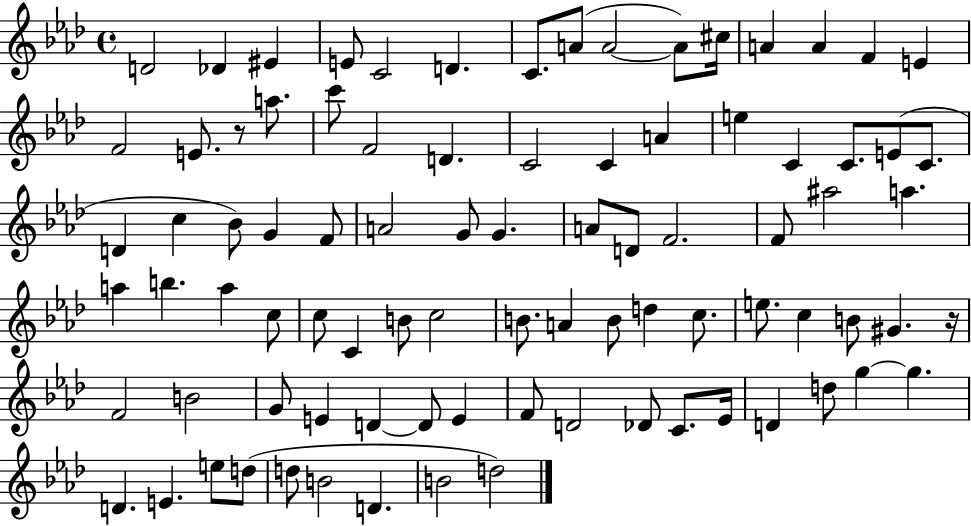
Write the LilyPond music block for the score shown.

{
  \clef treble
  \time 4/4
  \defaultTimeSignature
  \key aes \major
  d'2 des'4 eis'4 | e'8 c'2 d'4. | c'8. a'8( a'2~ a'8) cis''16 | a'4 a'4 f'4 e'4 | \break f'2 e'8. r8 a''8. | c'''8 f'2 d'4. | c'2 c'4 a'4 | e''4 c'4 c'8. e'8( c'8. | \break d'4 c''4 bes'8) g'4 f'8 | a'2 g'8 g'4. | a'8 d'8 f'2. | f'8 ais''2 a''4. | \break a''4 b''4. a''4 c''8 | c''8 c'4 b'8 c''2 | b'8. a'4 b'8 d''4 c''8. | e''8. c''4 b'8 gis'4. r16 | \break f'2 b'2 | g'8 e'4 d'4~ d'8 e'4 | f'8 d'2 des'8 c'8. ees'16 | d'4 d''8 g''4~ g''4. | \break d'4. e'4. e''8 d''8( | d''8 b'2 d'4. | b'2 d''2) | \bar "|."
}